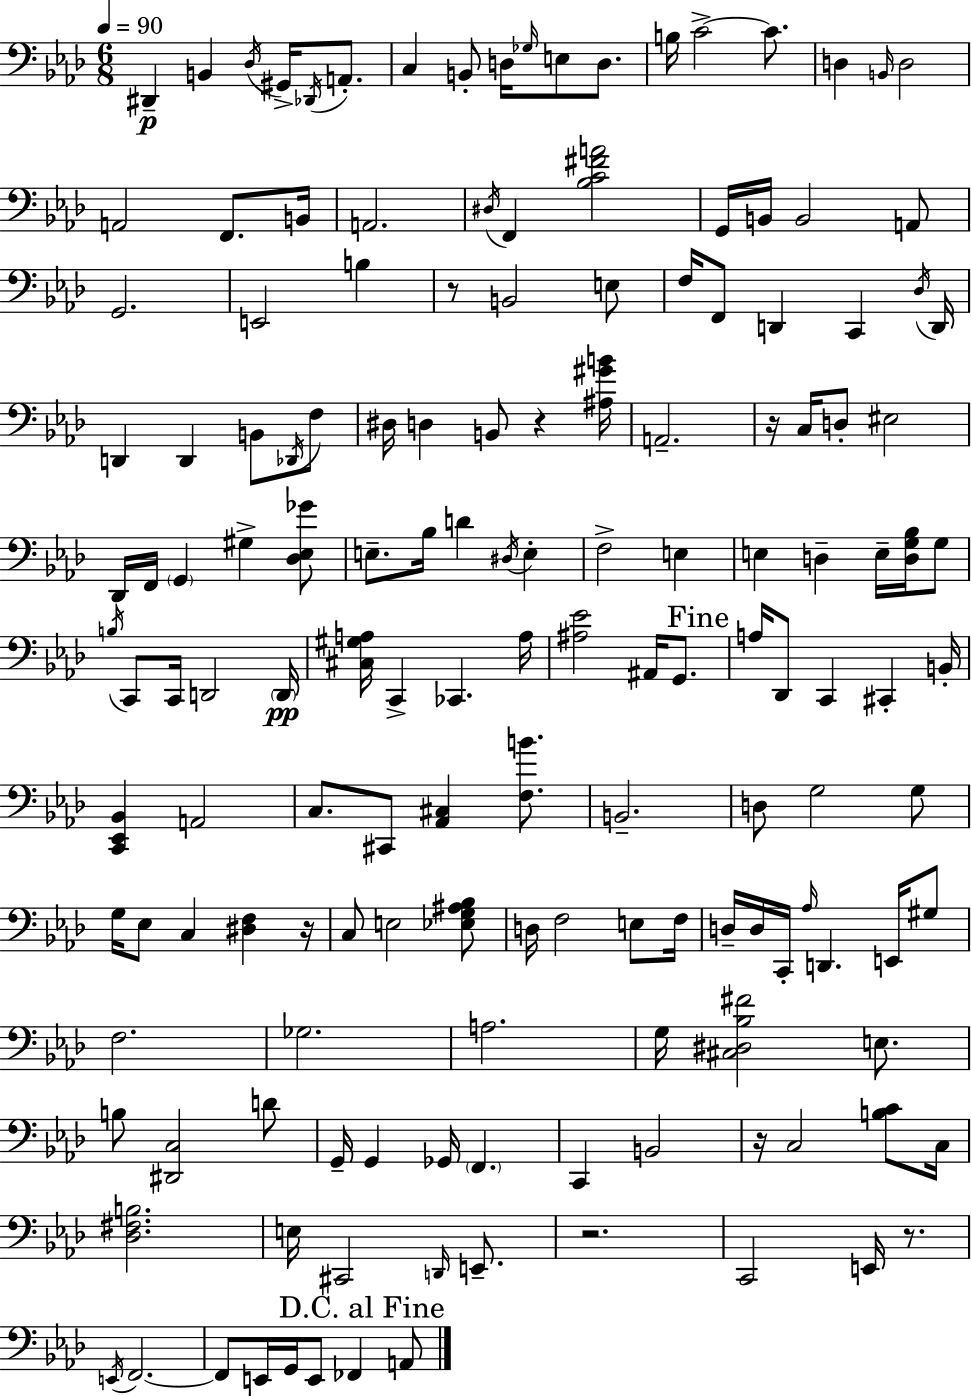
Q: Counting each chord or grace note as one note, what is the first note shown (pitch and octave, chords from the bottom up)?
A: D#2